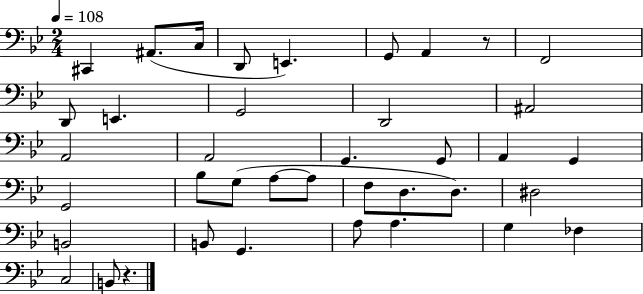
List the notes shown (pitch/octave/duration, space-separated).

C#2/q A#2/e. C3/s D2/e E2/q. G2/e A2/q R/e F2/h D2/e E2/q. G2/h D2/h A#2/h A2/h A2/h G2/q. G2/e A2/q G2/q G2/h Bb3/e G3/e A3/e A3/e F3/e D3/e. D3/e. D#3/h B2/h B2/e G2/q. A3/e A3/q. G3/q Fb3/q C3/h B2/e R/q.